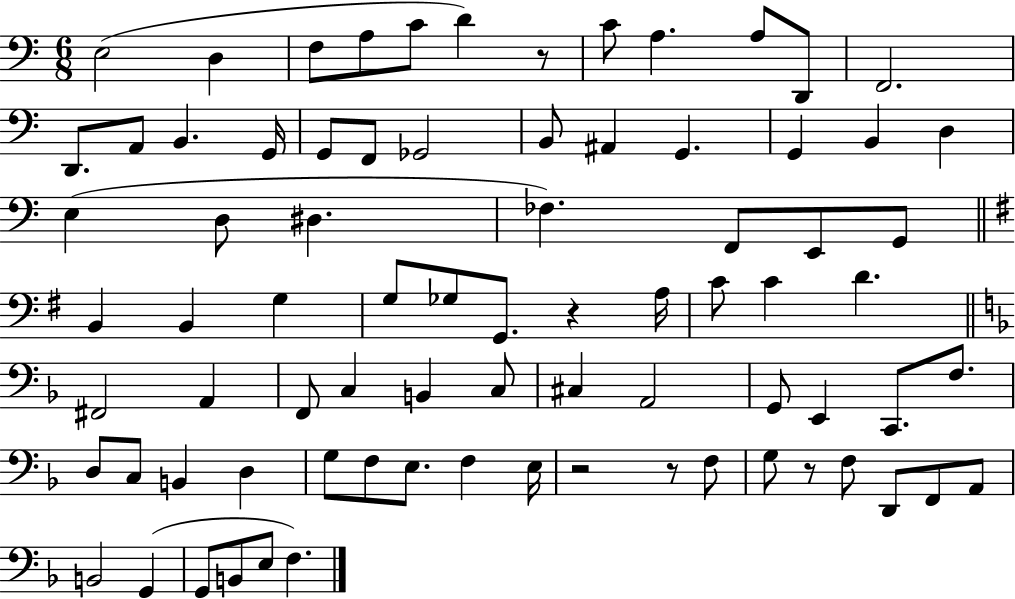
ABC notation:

X:1
T:
M:6/8
L:1/8
K:C clef=bass
(E,4 D,2 | F, A, C D2) z | C A,3 A, D,, | F,,6 |
D,,3/2 A,, B,,3 G,,/2 | G,, F,, _G,,4 | B,, ^A,,2 G,,3 | G,,2 B,,2 D,2 |
(E,2 D, ^D,3 | _F,3) =F,, E,, G,, ||
K:G clef=bass
B,,2 B,,2 G,2 | G, _G, =G,,3/2 z2 A,/2 | C C2 D3 ||
K:F clef=bass
^F,,4 A,,2 | F,, C,2 =B,,2 C, | ^C,2 A,,4 | G,, E,,2 C,,3/2 F,3/2 |
D, C, =B,,2 D,2 | G, F, E,3/2 F,2 E,/2 | z4 z F, | G, z F, D,, F,, A,, |
=B,,4 (G,,2 | G,, =B,, E, F,3) |]